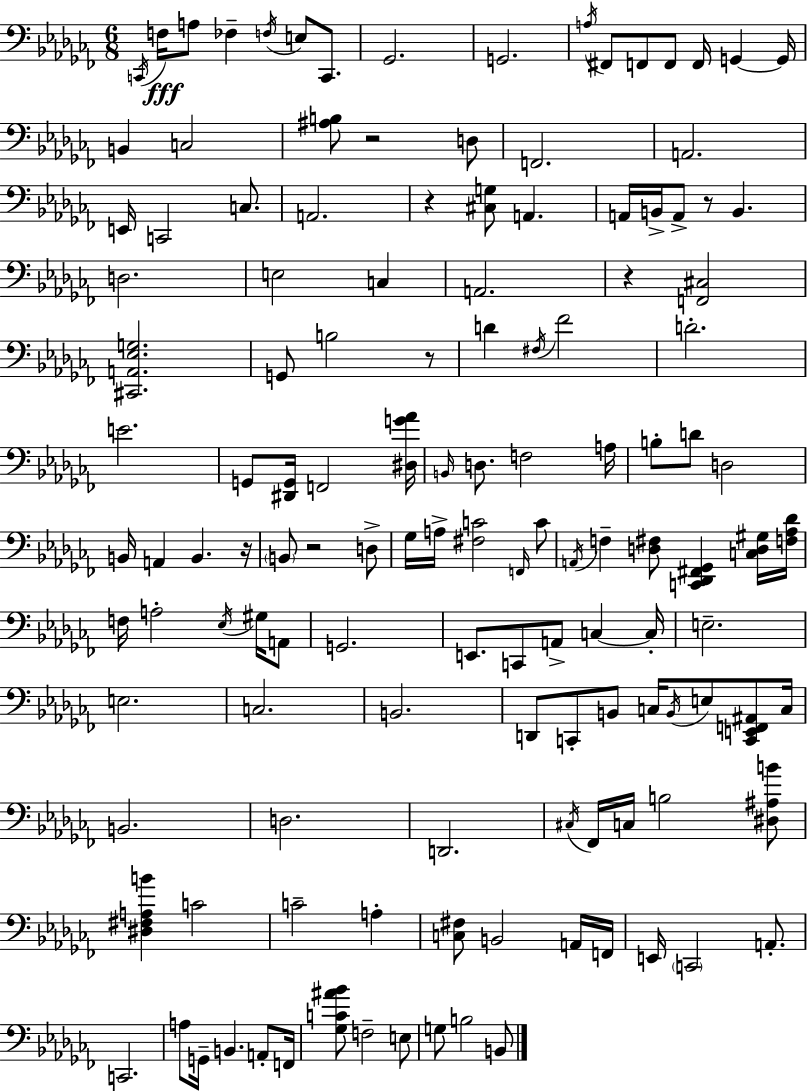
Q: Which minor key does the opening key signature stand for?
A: Ab minor